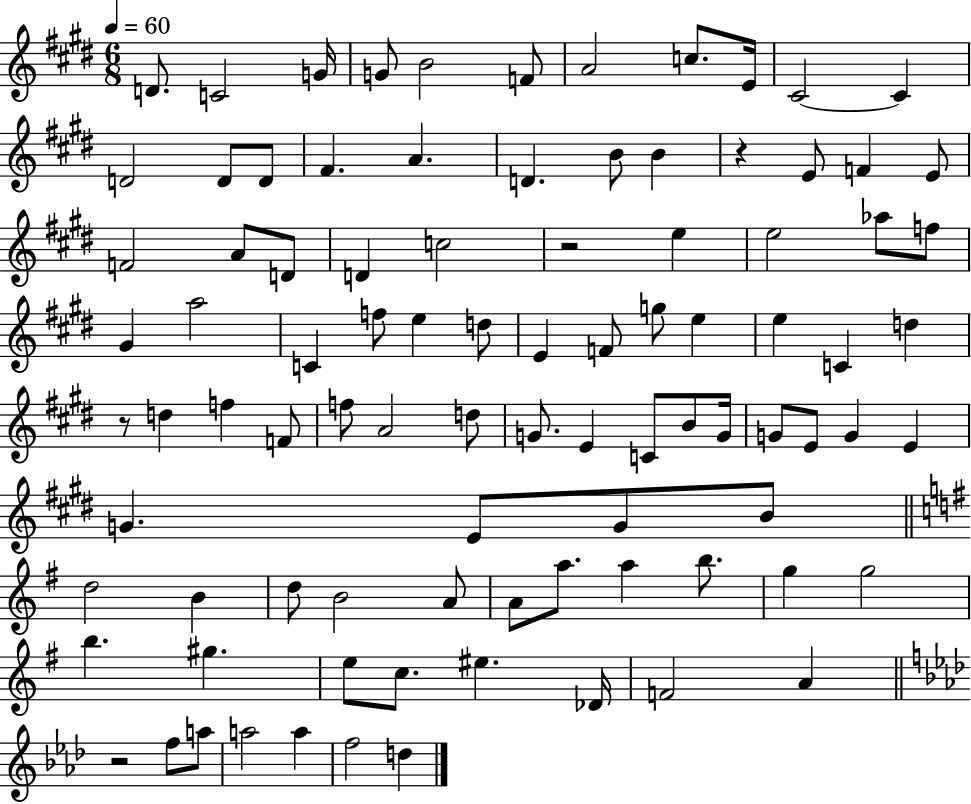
X:1
T:
M:6/8
L:1/8
Q:1/4=60
K:E
=D3/2 =C4 =G/2 | =G B4 =F | A4 =c3/2 E/2 | C4- C2 |
=D4 =D =D | F3 A3 | =D3 B B2 | z2 E =F2 E |
=F4 A =D | =D2 =c4 | z4 e2 | e4 _a =f |
G2 a4 | =C2 =f e2 =d | E2 =F =g e2 | e2 =C2 =d2 |
z =d2 =f2 =F | =f A4 =d | =G3/2 E2 =C B =G/2 | =G E =G2 E2 |
=G3 E =G B ||
K:Em
d4 B2 | d B4 A | A a3/2 a2 b3/2 | g2 g4 |
b3 ^g3 | e c3/2 ^e3 _D/2 | =F4 A2 ||
K:Ab
z4 f =a | =a4 =a2 | f4 =d2 |]